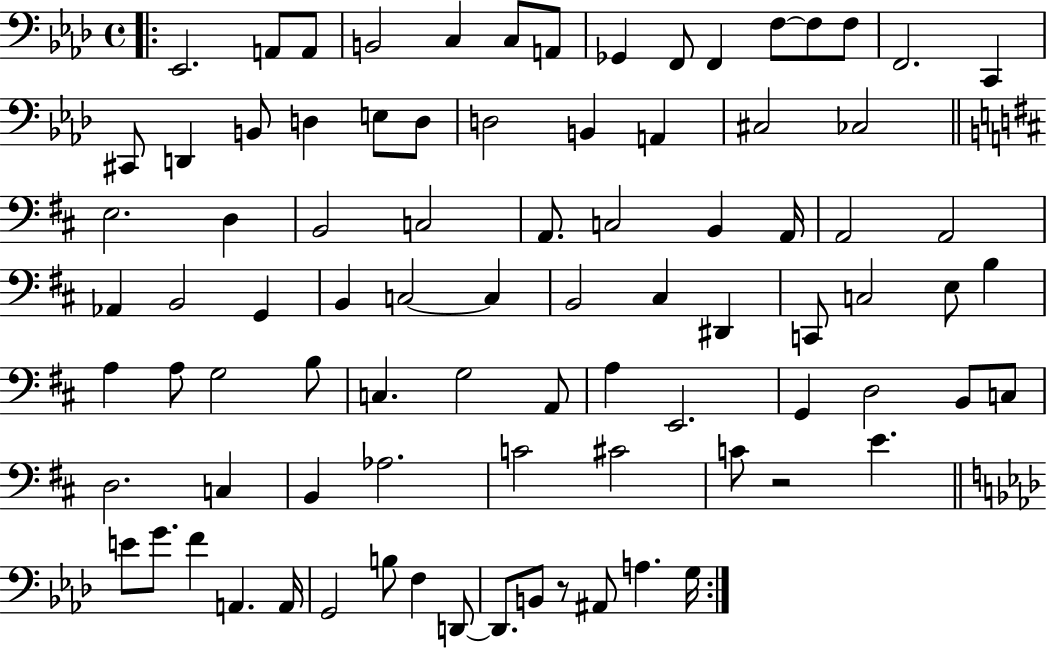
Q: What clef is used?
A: bass